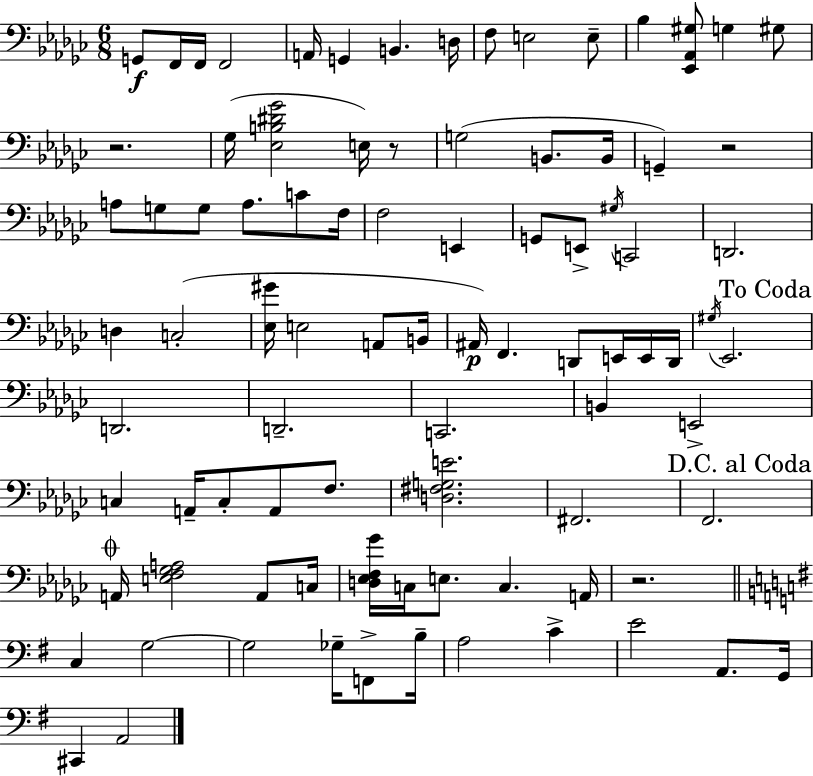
X:1
T:
M:6/8
L:1/8
K:Ebm clef=bass
!f!=G,, F,,/2 F,,/2 F,,4 | =A,,/2 =G,,2 =B,,3 =D,/2 | F, =E,4 !tenuto!=E, | B,2 [E,,A,,^G,] =G,2 ^G, |
z6 | (G,/2 [E,=B,^DG]4 =E,/2) z | (=G,4 =B,,3/2 =B,,/2 | !tenuto!=G,,2) z4 |
=A, =G, =G, =A,3/2 =C F,/2 | F,4 =E,,2 | =G,, !accent!=E,, {/^G,/2} =C,,4 | =D,,6 |
=D,2 (.=C,4 | [E,^G]/2 =E,4 =A,, =B,,/2 | !p!^A,,/2) F,,3 =D,, =E,,/2 =E,,/2 =D,,/2 | {/^G,/2} E,,6 "^To Coda"|
=D,,6 | !tenuto!=D,,6 | =C,,6 | =B,,2 !accent!=E,,4 |
=C,2 !tenuto!=A,,/2 .=C, =A,, F,3/2 | [=D,^F,=G,=E]6 | ^F,,6 | F,,6 "^D.C. al Coda"|
!coda!=A,,/2 [=E,F,G,=A,]4 =A,, =C,/2 | [=D,E,F,G]/2 =C,/2 =E,3/2 =C,3 =A,,/2 | z6 ||
K:G clef=bass
C,2 G,4- | G,4 !tenuto!_G,/2 !accent!=F,, !tenuto!B,/2 | A,4 !accent!C2 | E4 A,,3/2 G,,/2 |
^C,,2 A,,4 |]